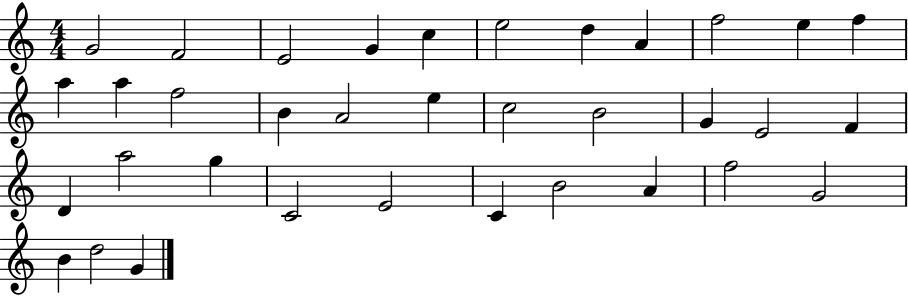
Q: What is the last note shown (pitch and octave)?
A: G4